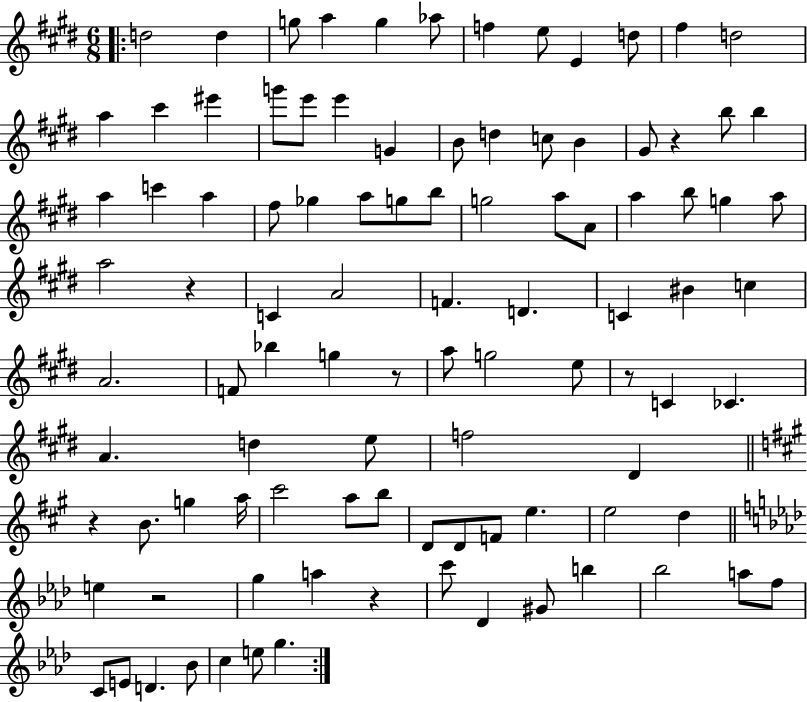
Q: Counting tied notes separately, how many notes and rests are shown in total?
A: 99